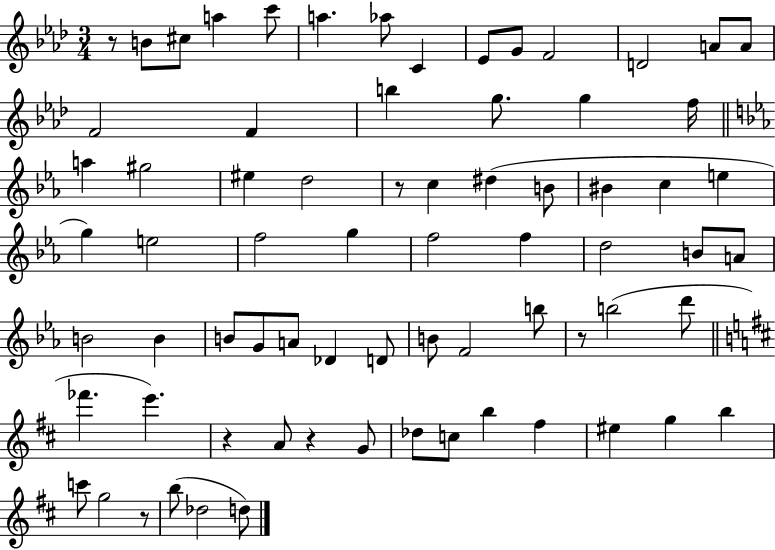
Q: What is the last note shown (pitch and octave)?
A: D5